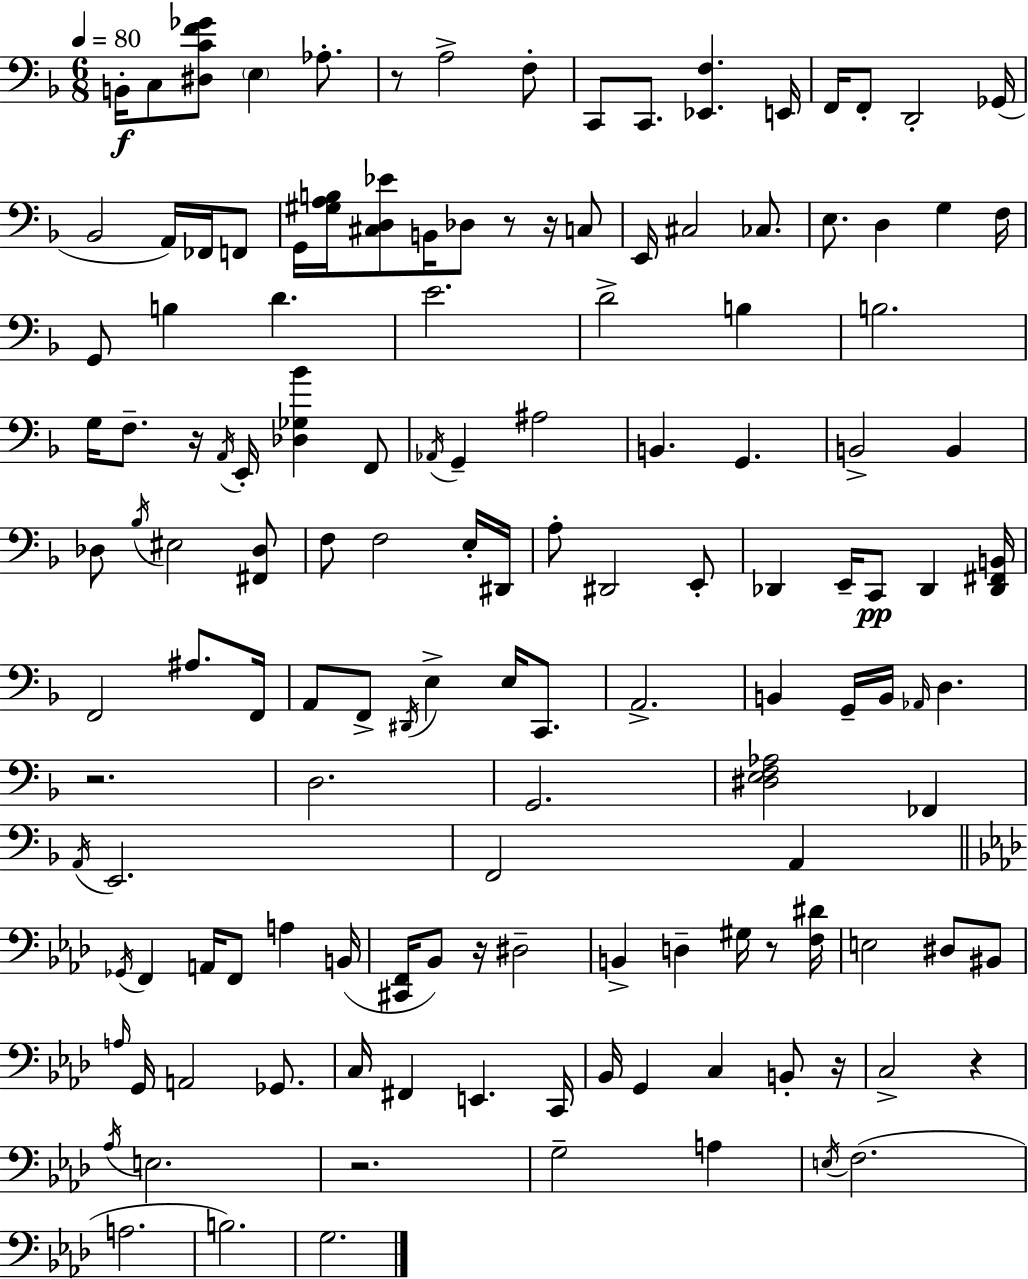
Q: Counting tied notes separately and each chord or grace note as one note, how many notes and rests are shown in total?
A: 139